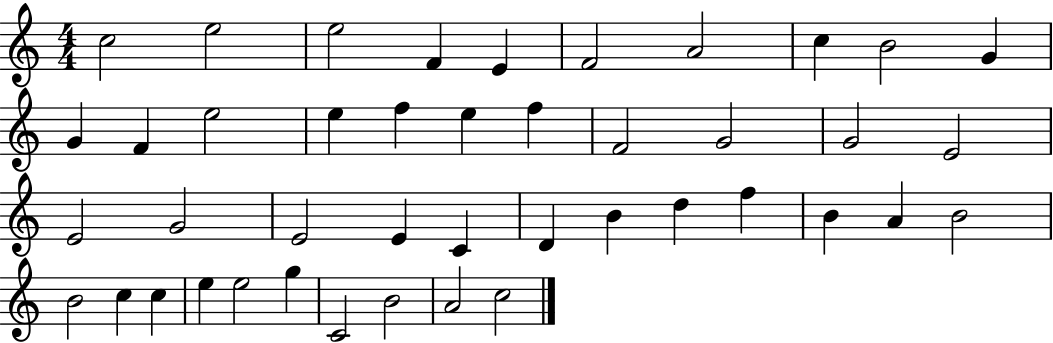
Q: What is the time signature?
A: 4/4